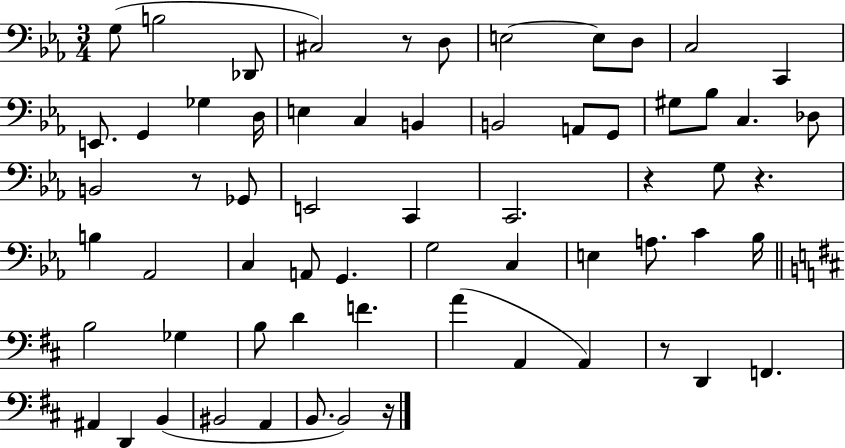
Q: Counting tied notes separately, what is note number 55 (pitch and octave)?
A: B#2